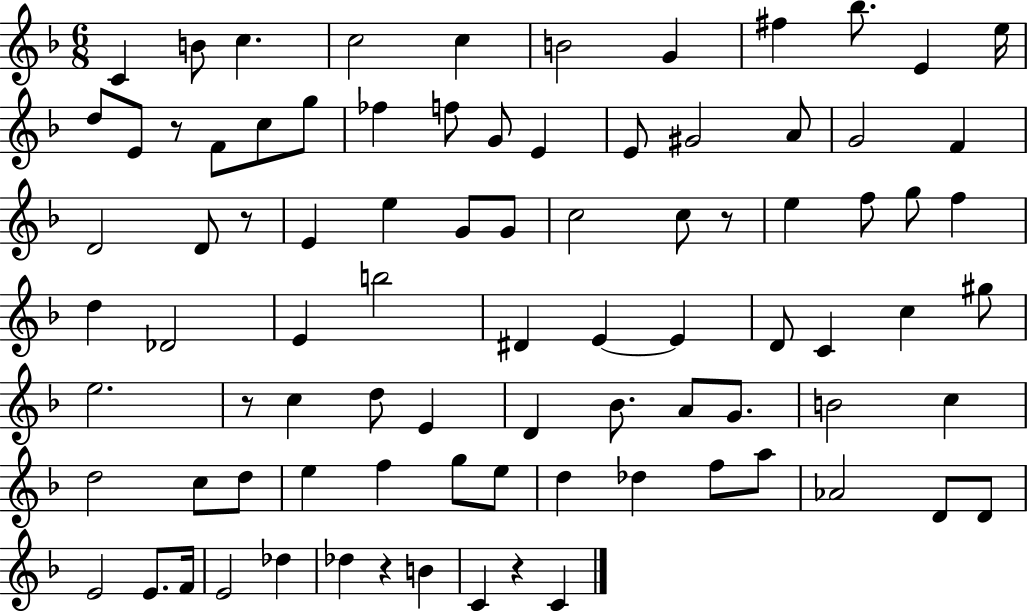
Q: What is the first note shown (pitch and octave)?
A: C4